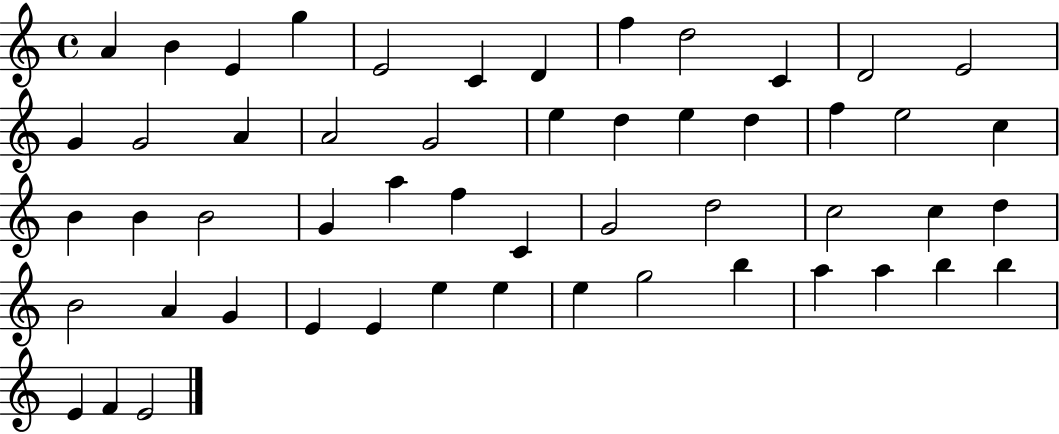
X:1
T:
M:C
L:1/8
K:C
A2 B2 E2 g2 | E4 C2 D2 | f2 d4 C2 | D4 E4 |
G2 G4 A2 | A4 G4 | e2 d2 e2 d2 | f2 e4 c2 |
B2 B2 B4 | G2 a2 f2 C2 | G4 d4 | c4 c2 d2 |
B4 A2 G2 | E2 E2 e2 e2 | e2 g4 b2 | a2 a2 b2 b2 |
E2 F2 E4 |]